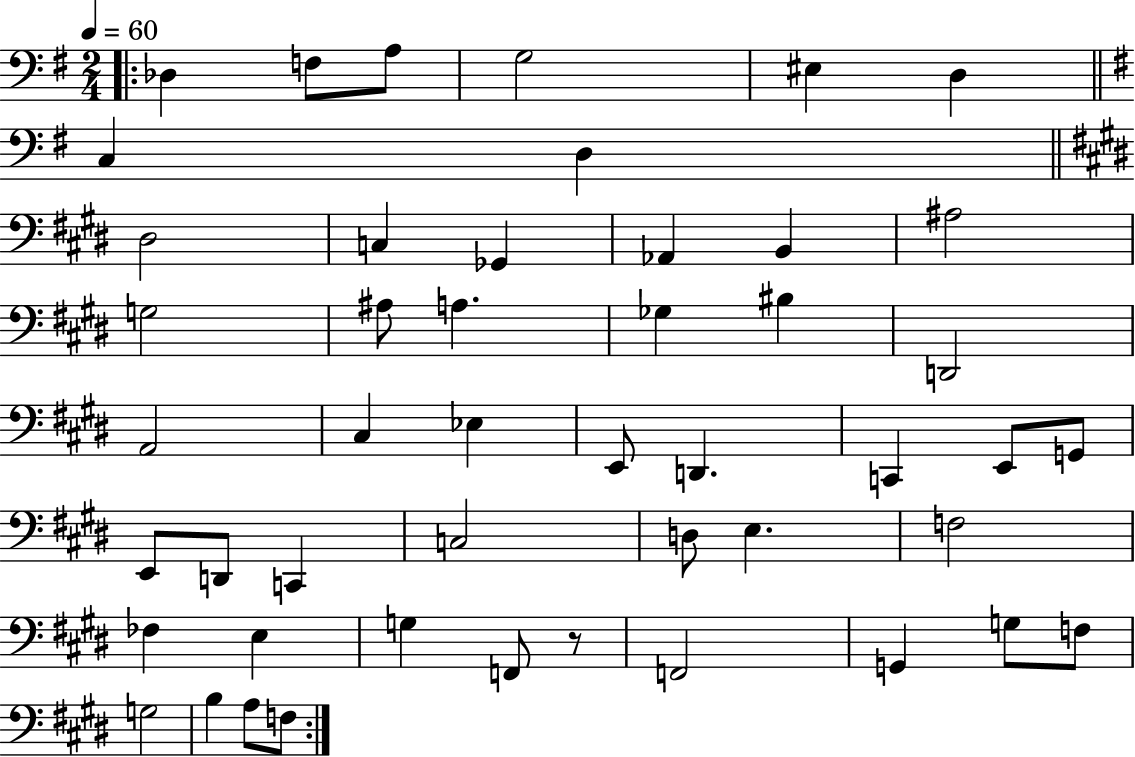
Db3/q F3/e A3/e G3/h E#3/q D3/q C3/q D3/q D#3/h C3/q Gb2/q Ab2/q B2/q A#3/h G3/h A#3/e A3/q. Gb3/q B#3/q D2/h A2/h C#3/q Eb3/q E2/e D2/q. C2/q E2/e G2/e E2/e D2/e C2/q C3/h D3/e E3/q. F3/h Fb3/q E3/q G3/q F2/e R/e F2/h G2/q G3/e F3/e G3/h B3/q A3/e F3/e